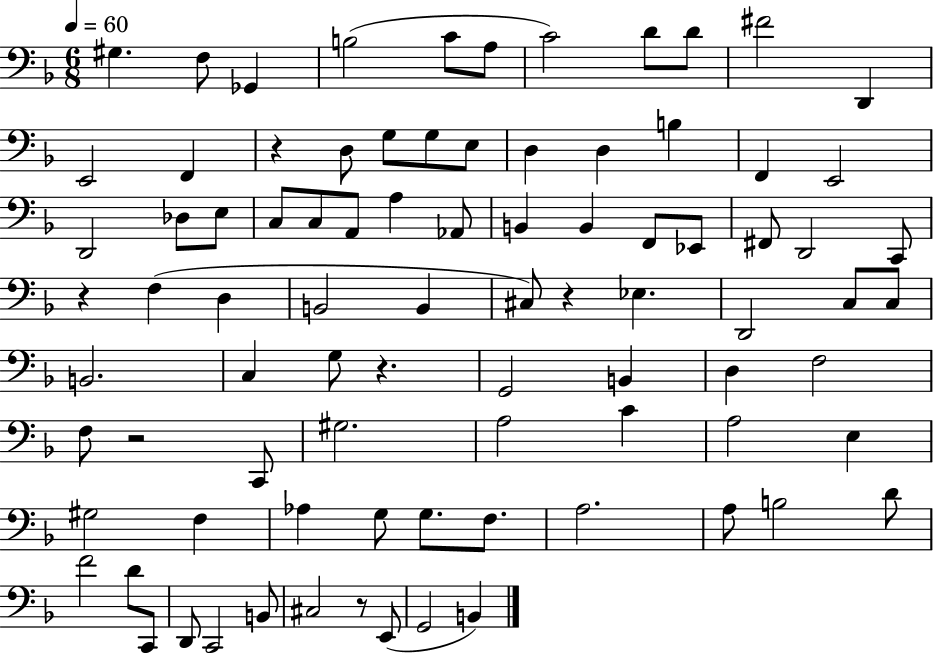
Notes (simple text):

G#3/q. F3/e Gb2/q B3/h C4/e A3/e C4/h D4/e D4/e F#4/h D2/q E2/h F2/q R/q D3/e G3/e G3/e E3/e D3/q D3/q B3/q F2/q E2/h D2/h Db3/e E3/e C3/e C3/e A2/e A3/q Ab2/e B2/q B2/q F2/e Eb2/e F#2/e D2/h C2/e R/q F3/q D3/q B2/h B2/q C#3/e R/q Eb3/q. D2/h C3/e C3/e B2/h. C3/q G3/e R/q. G2/h B2/q D3/q F3/h F3/e R/h C2/e G#3/h. A3/h C4/q A3/h E3/q G#3/h F3/q Ab3/q G3/e G3/e. F3/e. A3/h. A3/e B3/h D4/e F4/h D4/e C2/e D2/e C2/h B2/e C#3/h R/e E2/e G2/h B2/q